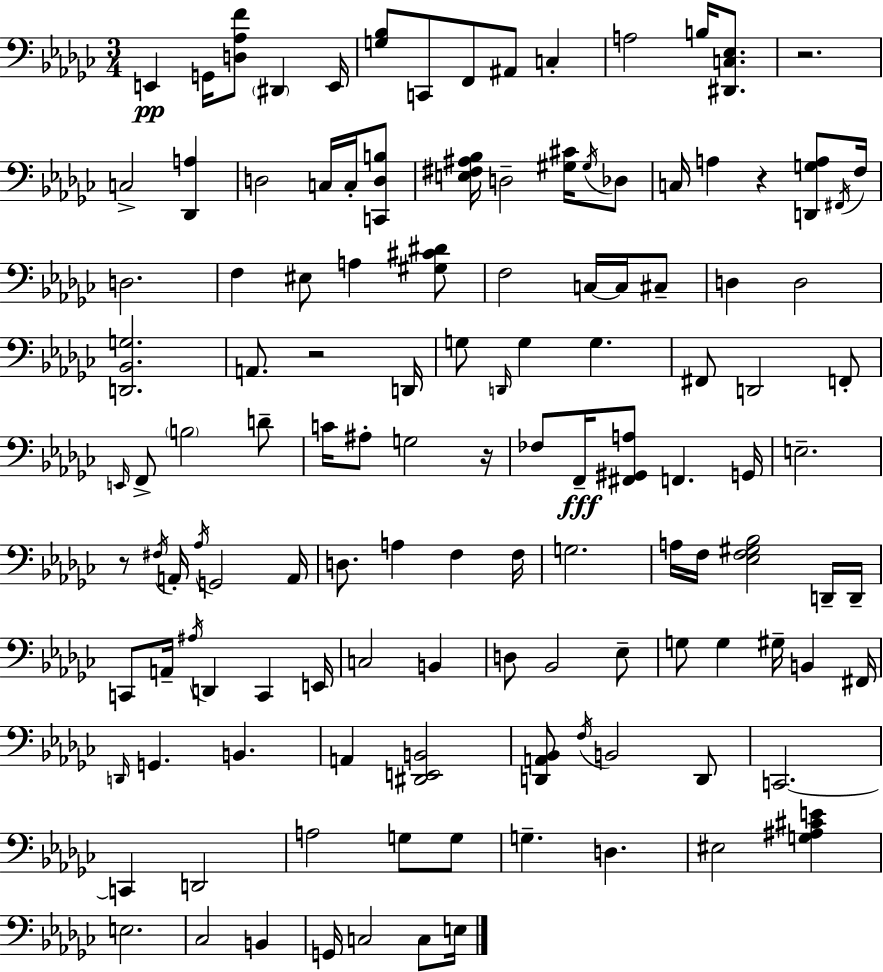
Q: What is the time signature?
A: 3/4